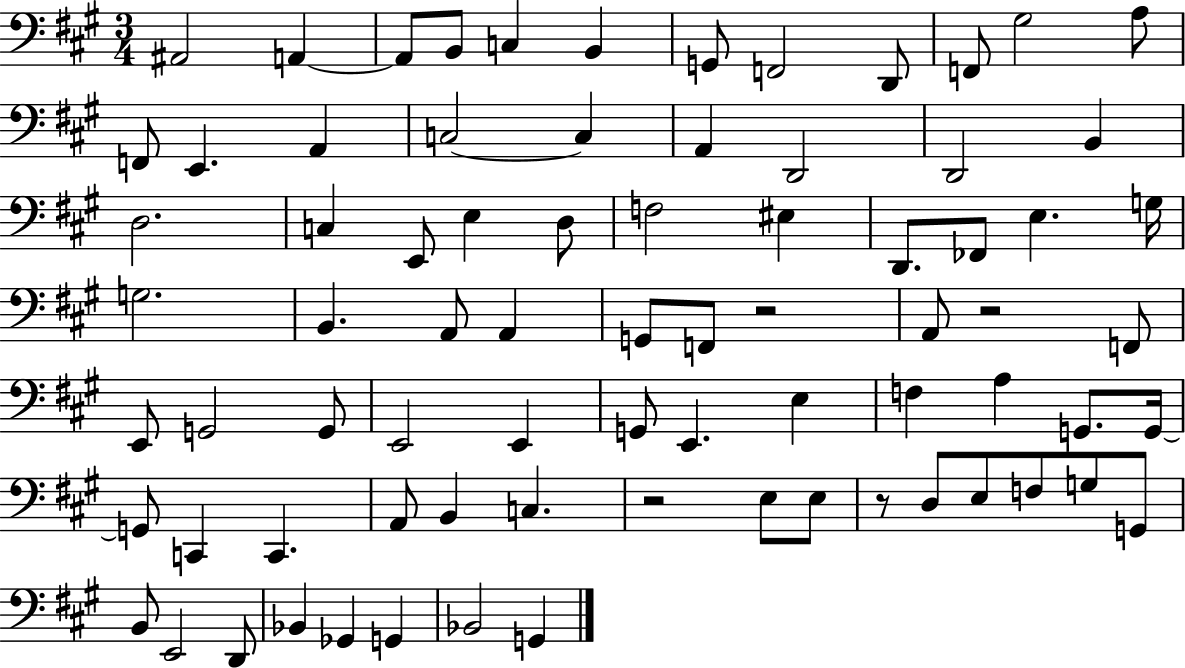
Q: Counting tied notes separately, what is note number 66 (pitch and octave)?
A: B2